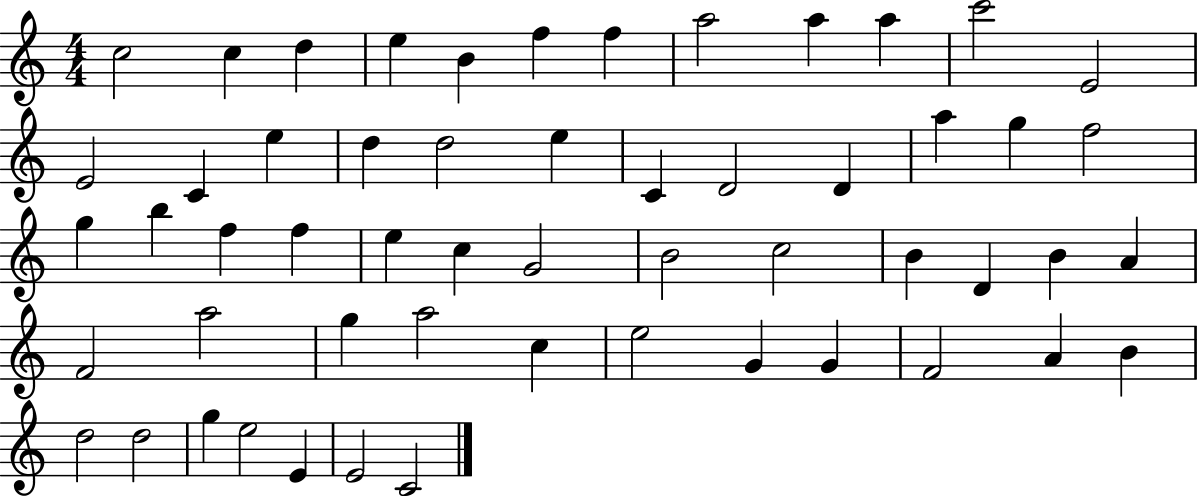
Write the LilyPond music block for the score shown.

{
  \clef treble
  \numericTimeSignature
  \time 4/4
  \key c \major
  c''2 c''4 d''4 | e''4 b'4 f''4 f''4 | a''2 a''4 a''4 | c'''2 e'2 | \break e'2 c'4 e''4 | d''4 d''2 e''4 | c'4 d'2 d'4 | a''4 g''4 f''2 | \break g''4 b''4 f''4 f''4 | e''4 c''4 g'2 | b'2 c''2 | b'4 d'4 b'4 a'4 | \break f'2 a''2 | g''4 a''2 c''4 | e''2 g'4 g'4 | f'2 a'4 b'4 | \break d''2 d''2 | g''4 e''2 e'4 | e'2 c'2 | \bar "|."
}